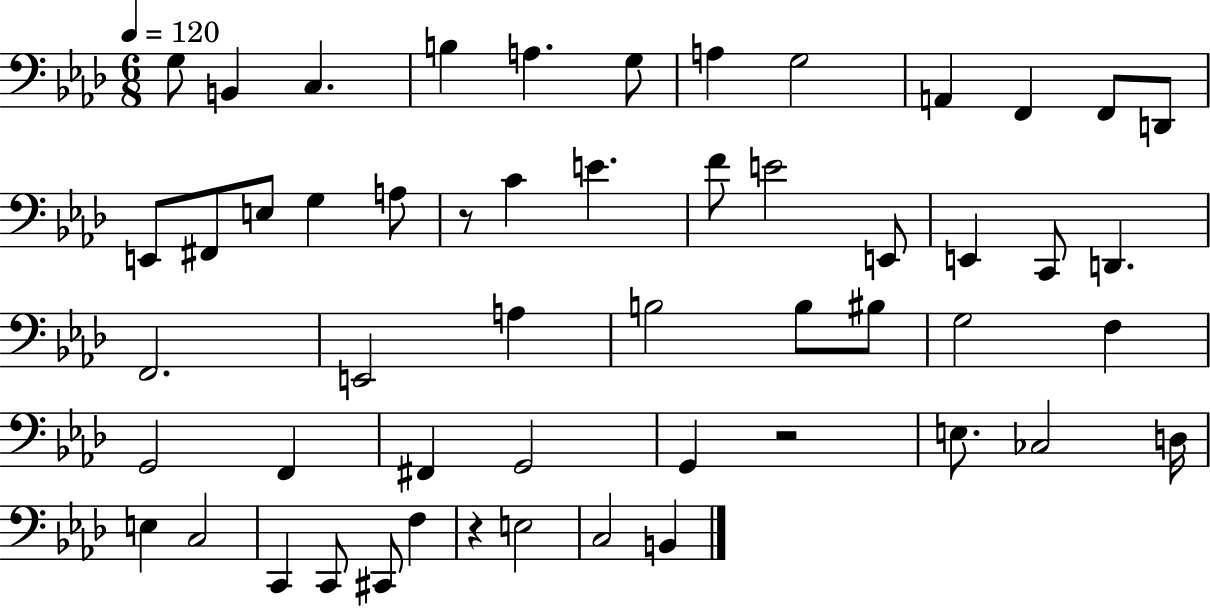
{
  \clef bass
  \numericTimeSignature
  \time 6/8
  \key aes \major
  \tempo 4 = 120
  g8 b,4 c4. | b4 a4. g8 | a4 g2 | a,4 f,4 f,8 d,8 | \break e,8 fis,8 e8 g4 a8 | r8 c'4 e'4. | f'8 e'2 e,8 | e,4 c,8 d,4. | \break f,2. | e,2 a4 | b2 b8 bis8 | g2 f4 | \break g,2 f,4 | fis,4 g,2 | g,4 r2 | e8. ces2 d16 | \break e4 c2 | c,4 c,8 cis,8 f4 | r4 e2 | c2 b,4 | \break \bar "|."
}